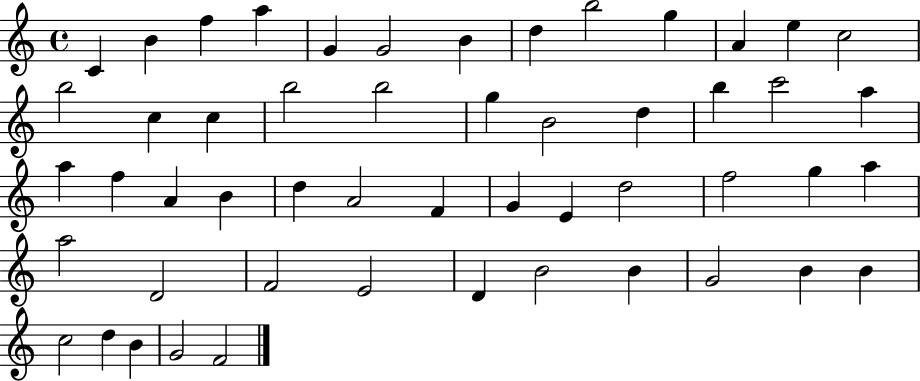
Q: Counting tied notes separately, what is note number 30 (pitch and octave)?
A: A4